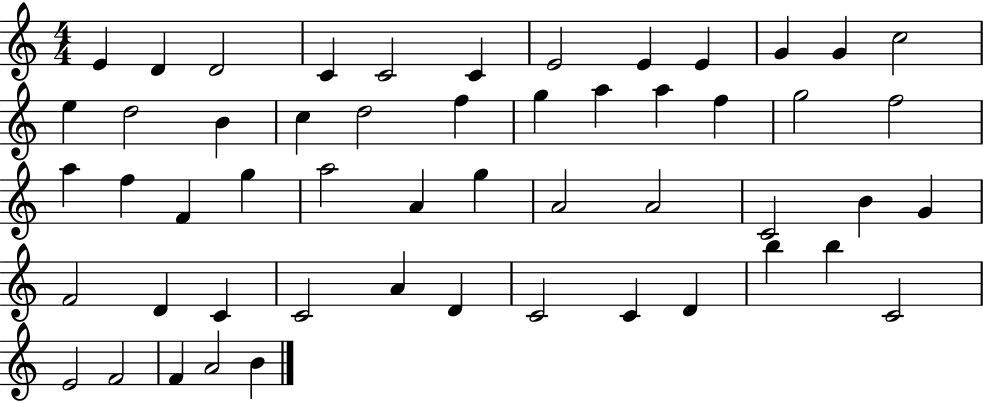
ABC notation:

X:1
T:
M:4/4
L:1/8
K:C
E2 D2 D4 | C2 C4 C2 | E4 E2 E2 | G2 G2 c4 |
e2 d4 B2 | c2 d4 f2 | g2 a2 a2 f2 | g4 f4 |
a2 f2 F2 g2 | a4 A2 g2 | A4 A4 | C4 B2 G2 |
F4 D2 C2 | C4 A2 D2 | C4 C2 D2 | b2 b2 C4 |
E4 F4 | F2 A4 B2 |]